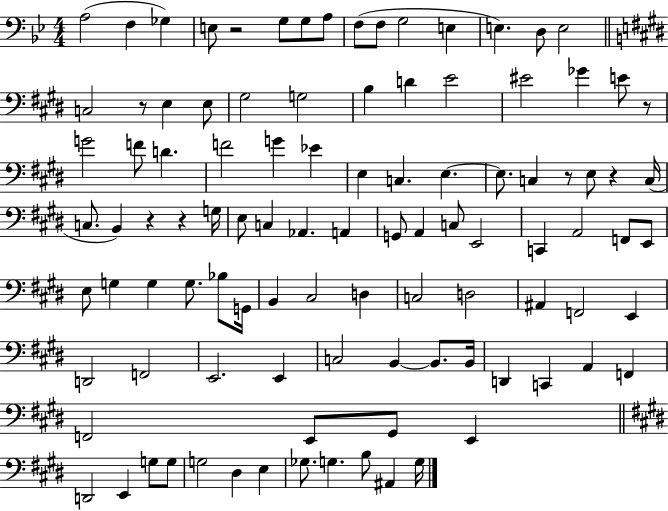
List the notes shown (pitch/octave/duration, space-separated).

A3/h F3/q Gb3/q E3/e R/h G3/e G3/e A3/e F3/e F3/e G3/h E3/q E3/q. D3/e E3/h C3/h R/e E3/q E3/e G#3/h G3/h B3/q D4/q E4/h E#4/h Gb4/q E4/e R/e G4/h F4/e D4/q. F4/h G4/q Eb4/q E3/q C3/q. E3/q. E3/e. C3/q R/e E3/e R/q C3/s C3/e. B2/q R/q R/q G3/s E3/e C3/q Ab2/q. A2/q G2/e A2/q C3/e E2/h C2/q A2/h F2/e E2/e E3/e G3/q G3/q G3/e. Bb3/e G2/s B2/q C#3/h D3/q C3/h D3/h A#2/q F2/h E2/q D2/h F2/h E2/h. E2/q C3/h B2/q B2/e. B2/s D2/q C2/q A2/q F2/q F2/h E2/e G#2/e E2/q D2/h E2/q G3/e G3/e G3/h D#3/q E3/q Gb3/e. G3/q. B3/e A#2/q G3/s